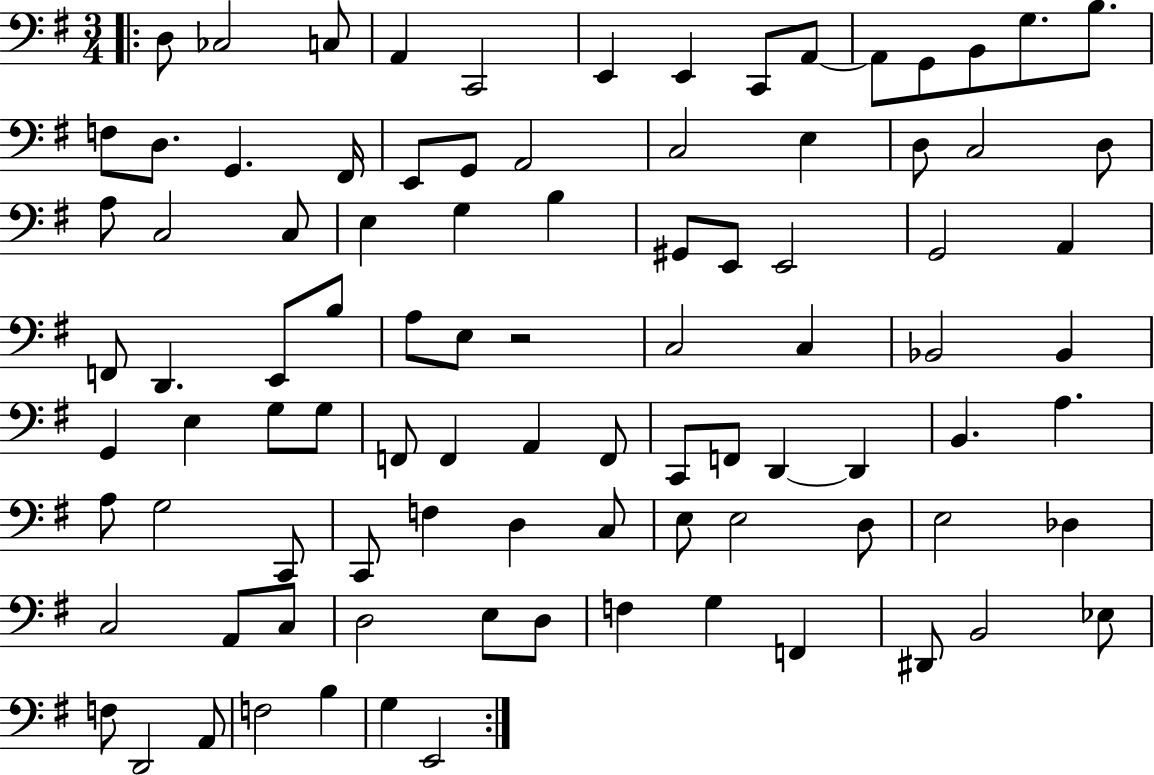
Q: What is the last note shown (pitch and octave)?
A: E2